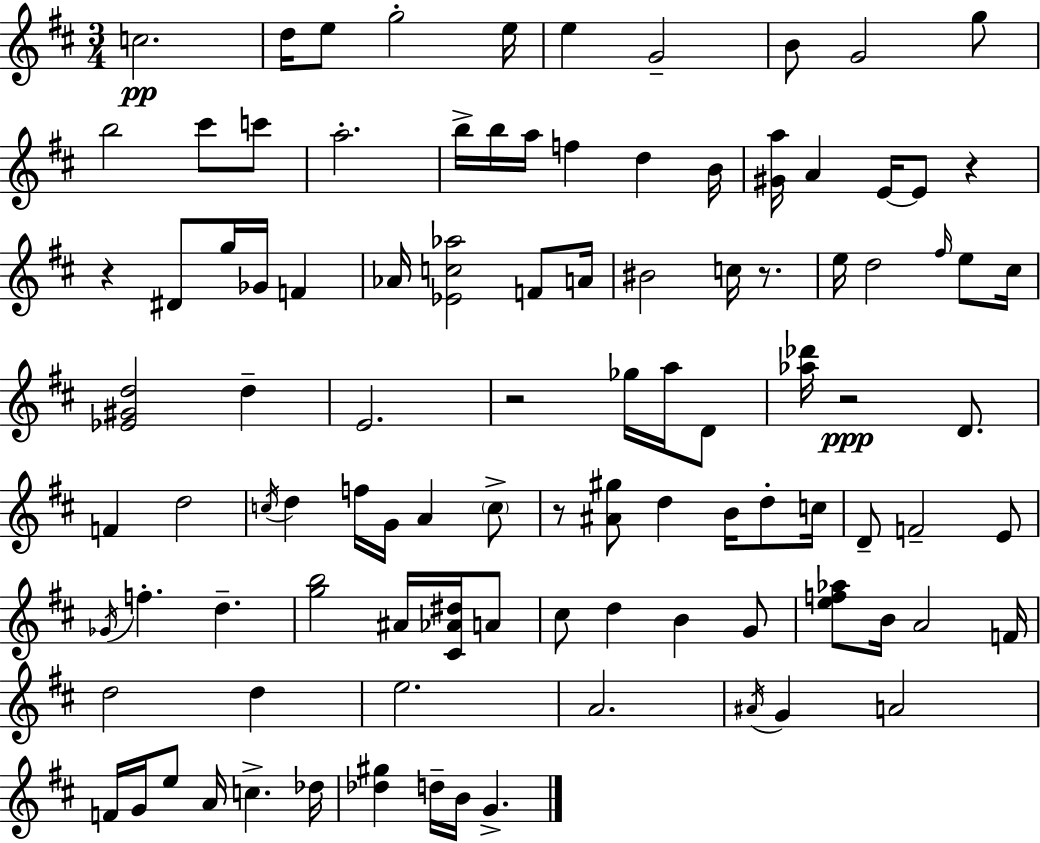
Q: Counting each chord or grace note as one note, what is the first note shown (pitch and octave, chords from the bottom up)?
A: C5